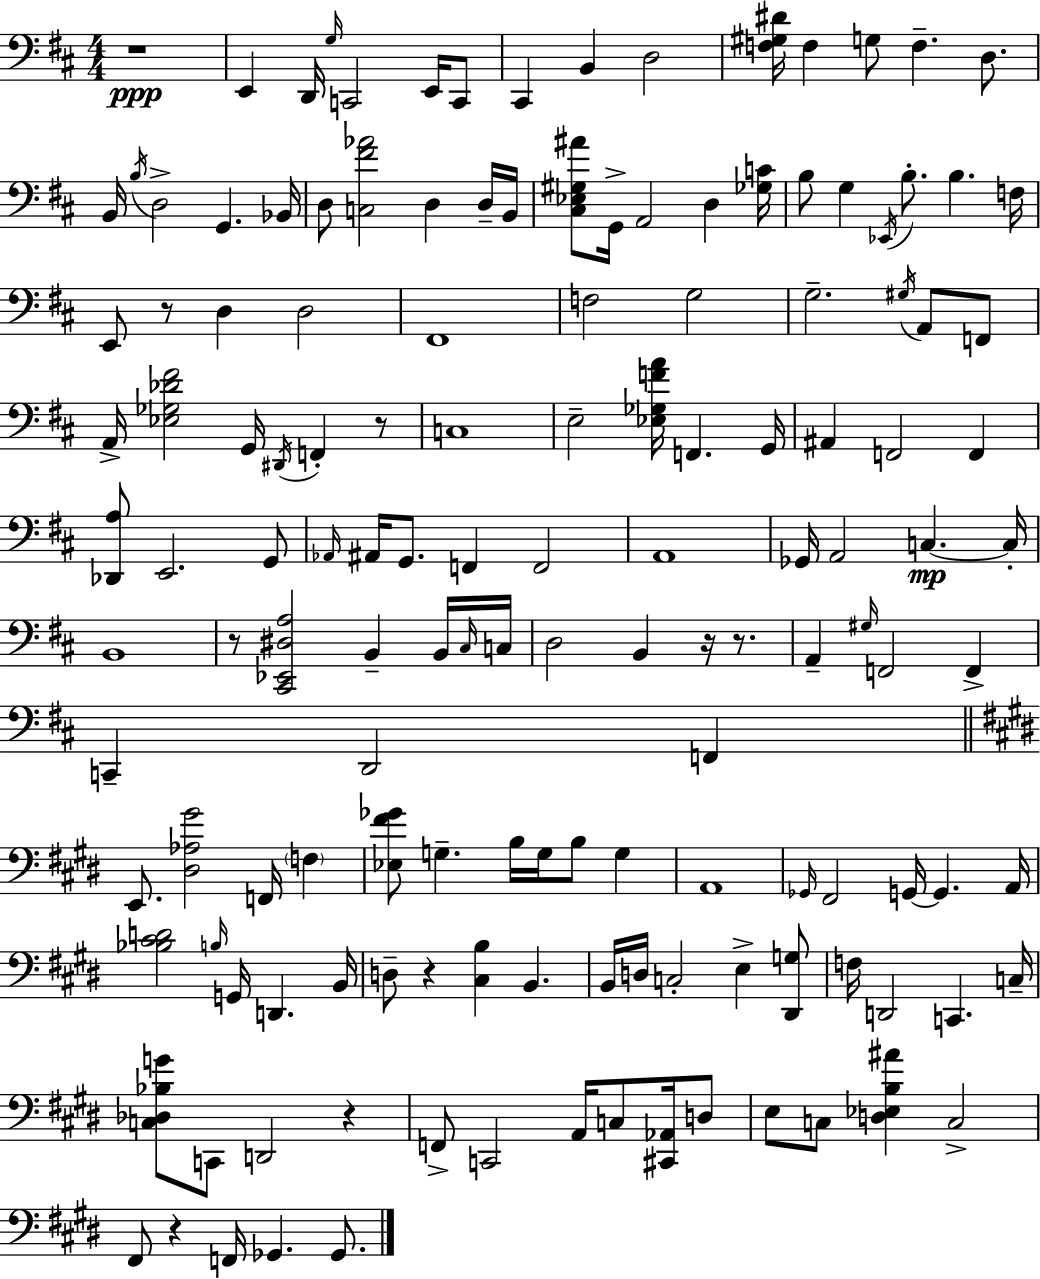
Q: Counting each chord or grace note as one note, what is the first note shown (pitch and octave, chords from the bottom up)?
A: E2